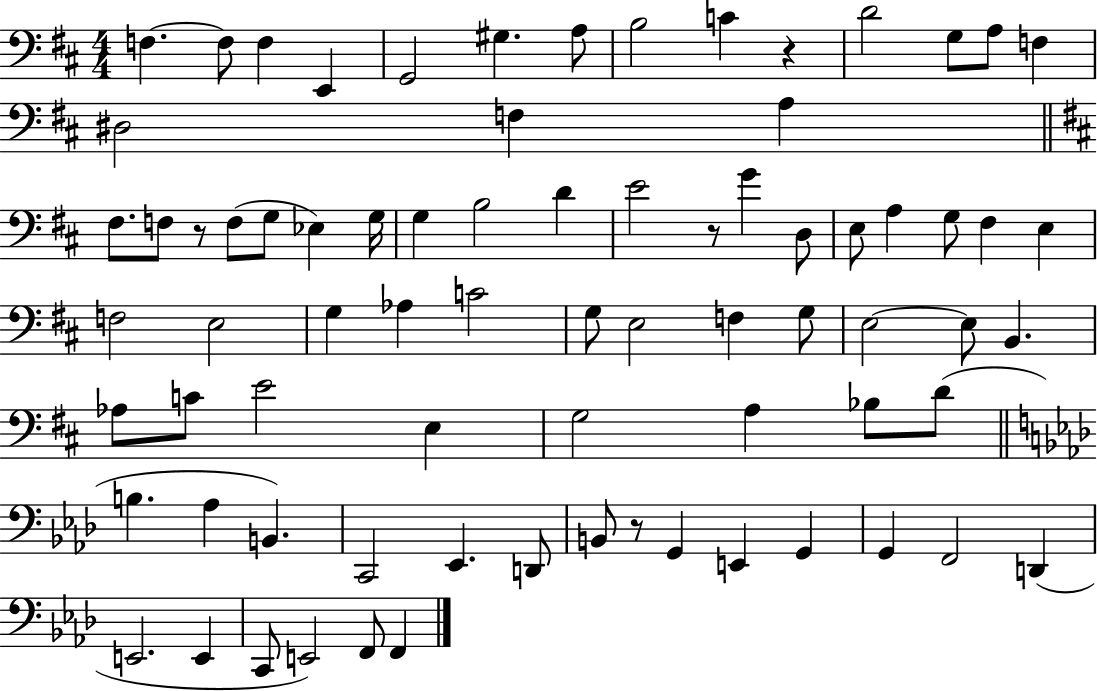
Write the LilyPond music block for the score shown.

{
  \clef bass
  \numericTimeSignature
  \time 4/4
  \key d \major
  f4.~ f8 f4 e,4 | g,2 gis4. a8 | b2 c'4 r4 | d'2 g8 a8 f4 | \break dis2 f4 a4 | \bar "||" \break \key d \major fis8. f8 r8 f8( g8 ees4) g16 | g4 b2 d'4 | e'2 r8 g'4 d8 | e8 a4 g8 fis4 e4 | \break f2 e2 | g4 aes4 c'2 | g8 e2 f4 g8 | e2~ e8 b,4. | \break aes8 c'8 e'2 e4 | g2 a4 bes8 d'8( | \bar "||" \break \key aes \major b4. aes4 b,4.) | c,2 ees,4. d,8 | b,8 r8 g,4 e,4 g,4 | g,4 f,2 d,4( | \break e,2. e,4 | c,8 e,2) f,8 f,4 | \bar "|."
}